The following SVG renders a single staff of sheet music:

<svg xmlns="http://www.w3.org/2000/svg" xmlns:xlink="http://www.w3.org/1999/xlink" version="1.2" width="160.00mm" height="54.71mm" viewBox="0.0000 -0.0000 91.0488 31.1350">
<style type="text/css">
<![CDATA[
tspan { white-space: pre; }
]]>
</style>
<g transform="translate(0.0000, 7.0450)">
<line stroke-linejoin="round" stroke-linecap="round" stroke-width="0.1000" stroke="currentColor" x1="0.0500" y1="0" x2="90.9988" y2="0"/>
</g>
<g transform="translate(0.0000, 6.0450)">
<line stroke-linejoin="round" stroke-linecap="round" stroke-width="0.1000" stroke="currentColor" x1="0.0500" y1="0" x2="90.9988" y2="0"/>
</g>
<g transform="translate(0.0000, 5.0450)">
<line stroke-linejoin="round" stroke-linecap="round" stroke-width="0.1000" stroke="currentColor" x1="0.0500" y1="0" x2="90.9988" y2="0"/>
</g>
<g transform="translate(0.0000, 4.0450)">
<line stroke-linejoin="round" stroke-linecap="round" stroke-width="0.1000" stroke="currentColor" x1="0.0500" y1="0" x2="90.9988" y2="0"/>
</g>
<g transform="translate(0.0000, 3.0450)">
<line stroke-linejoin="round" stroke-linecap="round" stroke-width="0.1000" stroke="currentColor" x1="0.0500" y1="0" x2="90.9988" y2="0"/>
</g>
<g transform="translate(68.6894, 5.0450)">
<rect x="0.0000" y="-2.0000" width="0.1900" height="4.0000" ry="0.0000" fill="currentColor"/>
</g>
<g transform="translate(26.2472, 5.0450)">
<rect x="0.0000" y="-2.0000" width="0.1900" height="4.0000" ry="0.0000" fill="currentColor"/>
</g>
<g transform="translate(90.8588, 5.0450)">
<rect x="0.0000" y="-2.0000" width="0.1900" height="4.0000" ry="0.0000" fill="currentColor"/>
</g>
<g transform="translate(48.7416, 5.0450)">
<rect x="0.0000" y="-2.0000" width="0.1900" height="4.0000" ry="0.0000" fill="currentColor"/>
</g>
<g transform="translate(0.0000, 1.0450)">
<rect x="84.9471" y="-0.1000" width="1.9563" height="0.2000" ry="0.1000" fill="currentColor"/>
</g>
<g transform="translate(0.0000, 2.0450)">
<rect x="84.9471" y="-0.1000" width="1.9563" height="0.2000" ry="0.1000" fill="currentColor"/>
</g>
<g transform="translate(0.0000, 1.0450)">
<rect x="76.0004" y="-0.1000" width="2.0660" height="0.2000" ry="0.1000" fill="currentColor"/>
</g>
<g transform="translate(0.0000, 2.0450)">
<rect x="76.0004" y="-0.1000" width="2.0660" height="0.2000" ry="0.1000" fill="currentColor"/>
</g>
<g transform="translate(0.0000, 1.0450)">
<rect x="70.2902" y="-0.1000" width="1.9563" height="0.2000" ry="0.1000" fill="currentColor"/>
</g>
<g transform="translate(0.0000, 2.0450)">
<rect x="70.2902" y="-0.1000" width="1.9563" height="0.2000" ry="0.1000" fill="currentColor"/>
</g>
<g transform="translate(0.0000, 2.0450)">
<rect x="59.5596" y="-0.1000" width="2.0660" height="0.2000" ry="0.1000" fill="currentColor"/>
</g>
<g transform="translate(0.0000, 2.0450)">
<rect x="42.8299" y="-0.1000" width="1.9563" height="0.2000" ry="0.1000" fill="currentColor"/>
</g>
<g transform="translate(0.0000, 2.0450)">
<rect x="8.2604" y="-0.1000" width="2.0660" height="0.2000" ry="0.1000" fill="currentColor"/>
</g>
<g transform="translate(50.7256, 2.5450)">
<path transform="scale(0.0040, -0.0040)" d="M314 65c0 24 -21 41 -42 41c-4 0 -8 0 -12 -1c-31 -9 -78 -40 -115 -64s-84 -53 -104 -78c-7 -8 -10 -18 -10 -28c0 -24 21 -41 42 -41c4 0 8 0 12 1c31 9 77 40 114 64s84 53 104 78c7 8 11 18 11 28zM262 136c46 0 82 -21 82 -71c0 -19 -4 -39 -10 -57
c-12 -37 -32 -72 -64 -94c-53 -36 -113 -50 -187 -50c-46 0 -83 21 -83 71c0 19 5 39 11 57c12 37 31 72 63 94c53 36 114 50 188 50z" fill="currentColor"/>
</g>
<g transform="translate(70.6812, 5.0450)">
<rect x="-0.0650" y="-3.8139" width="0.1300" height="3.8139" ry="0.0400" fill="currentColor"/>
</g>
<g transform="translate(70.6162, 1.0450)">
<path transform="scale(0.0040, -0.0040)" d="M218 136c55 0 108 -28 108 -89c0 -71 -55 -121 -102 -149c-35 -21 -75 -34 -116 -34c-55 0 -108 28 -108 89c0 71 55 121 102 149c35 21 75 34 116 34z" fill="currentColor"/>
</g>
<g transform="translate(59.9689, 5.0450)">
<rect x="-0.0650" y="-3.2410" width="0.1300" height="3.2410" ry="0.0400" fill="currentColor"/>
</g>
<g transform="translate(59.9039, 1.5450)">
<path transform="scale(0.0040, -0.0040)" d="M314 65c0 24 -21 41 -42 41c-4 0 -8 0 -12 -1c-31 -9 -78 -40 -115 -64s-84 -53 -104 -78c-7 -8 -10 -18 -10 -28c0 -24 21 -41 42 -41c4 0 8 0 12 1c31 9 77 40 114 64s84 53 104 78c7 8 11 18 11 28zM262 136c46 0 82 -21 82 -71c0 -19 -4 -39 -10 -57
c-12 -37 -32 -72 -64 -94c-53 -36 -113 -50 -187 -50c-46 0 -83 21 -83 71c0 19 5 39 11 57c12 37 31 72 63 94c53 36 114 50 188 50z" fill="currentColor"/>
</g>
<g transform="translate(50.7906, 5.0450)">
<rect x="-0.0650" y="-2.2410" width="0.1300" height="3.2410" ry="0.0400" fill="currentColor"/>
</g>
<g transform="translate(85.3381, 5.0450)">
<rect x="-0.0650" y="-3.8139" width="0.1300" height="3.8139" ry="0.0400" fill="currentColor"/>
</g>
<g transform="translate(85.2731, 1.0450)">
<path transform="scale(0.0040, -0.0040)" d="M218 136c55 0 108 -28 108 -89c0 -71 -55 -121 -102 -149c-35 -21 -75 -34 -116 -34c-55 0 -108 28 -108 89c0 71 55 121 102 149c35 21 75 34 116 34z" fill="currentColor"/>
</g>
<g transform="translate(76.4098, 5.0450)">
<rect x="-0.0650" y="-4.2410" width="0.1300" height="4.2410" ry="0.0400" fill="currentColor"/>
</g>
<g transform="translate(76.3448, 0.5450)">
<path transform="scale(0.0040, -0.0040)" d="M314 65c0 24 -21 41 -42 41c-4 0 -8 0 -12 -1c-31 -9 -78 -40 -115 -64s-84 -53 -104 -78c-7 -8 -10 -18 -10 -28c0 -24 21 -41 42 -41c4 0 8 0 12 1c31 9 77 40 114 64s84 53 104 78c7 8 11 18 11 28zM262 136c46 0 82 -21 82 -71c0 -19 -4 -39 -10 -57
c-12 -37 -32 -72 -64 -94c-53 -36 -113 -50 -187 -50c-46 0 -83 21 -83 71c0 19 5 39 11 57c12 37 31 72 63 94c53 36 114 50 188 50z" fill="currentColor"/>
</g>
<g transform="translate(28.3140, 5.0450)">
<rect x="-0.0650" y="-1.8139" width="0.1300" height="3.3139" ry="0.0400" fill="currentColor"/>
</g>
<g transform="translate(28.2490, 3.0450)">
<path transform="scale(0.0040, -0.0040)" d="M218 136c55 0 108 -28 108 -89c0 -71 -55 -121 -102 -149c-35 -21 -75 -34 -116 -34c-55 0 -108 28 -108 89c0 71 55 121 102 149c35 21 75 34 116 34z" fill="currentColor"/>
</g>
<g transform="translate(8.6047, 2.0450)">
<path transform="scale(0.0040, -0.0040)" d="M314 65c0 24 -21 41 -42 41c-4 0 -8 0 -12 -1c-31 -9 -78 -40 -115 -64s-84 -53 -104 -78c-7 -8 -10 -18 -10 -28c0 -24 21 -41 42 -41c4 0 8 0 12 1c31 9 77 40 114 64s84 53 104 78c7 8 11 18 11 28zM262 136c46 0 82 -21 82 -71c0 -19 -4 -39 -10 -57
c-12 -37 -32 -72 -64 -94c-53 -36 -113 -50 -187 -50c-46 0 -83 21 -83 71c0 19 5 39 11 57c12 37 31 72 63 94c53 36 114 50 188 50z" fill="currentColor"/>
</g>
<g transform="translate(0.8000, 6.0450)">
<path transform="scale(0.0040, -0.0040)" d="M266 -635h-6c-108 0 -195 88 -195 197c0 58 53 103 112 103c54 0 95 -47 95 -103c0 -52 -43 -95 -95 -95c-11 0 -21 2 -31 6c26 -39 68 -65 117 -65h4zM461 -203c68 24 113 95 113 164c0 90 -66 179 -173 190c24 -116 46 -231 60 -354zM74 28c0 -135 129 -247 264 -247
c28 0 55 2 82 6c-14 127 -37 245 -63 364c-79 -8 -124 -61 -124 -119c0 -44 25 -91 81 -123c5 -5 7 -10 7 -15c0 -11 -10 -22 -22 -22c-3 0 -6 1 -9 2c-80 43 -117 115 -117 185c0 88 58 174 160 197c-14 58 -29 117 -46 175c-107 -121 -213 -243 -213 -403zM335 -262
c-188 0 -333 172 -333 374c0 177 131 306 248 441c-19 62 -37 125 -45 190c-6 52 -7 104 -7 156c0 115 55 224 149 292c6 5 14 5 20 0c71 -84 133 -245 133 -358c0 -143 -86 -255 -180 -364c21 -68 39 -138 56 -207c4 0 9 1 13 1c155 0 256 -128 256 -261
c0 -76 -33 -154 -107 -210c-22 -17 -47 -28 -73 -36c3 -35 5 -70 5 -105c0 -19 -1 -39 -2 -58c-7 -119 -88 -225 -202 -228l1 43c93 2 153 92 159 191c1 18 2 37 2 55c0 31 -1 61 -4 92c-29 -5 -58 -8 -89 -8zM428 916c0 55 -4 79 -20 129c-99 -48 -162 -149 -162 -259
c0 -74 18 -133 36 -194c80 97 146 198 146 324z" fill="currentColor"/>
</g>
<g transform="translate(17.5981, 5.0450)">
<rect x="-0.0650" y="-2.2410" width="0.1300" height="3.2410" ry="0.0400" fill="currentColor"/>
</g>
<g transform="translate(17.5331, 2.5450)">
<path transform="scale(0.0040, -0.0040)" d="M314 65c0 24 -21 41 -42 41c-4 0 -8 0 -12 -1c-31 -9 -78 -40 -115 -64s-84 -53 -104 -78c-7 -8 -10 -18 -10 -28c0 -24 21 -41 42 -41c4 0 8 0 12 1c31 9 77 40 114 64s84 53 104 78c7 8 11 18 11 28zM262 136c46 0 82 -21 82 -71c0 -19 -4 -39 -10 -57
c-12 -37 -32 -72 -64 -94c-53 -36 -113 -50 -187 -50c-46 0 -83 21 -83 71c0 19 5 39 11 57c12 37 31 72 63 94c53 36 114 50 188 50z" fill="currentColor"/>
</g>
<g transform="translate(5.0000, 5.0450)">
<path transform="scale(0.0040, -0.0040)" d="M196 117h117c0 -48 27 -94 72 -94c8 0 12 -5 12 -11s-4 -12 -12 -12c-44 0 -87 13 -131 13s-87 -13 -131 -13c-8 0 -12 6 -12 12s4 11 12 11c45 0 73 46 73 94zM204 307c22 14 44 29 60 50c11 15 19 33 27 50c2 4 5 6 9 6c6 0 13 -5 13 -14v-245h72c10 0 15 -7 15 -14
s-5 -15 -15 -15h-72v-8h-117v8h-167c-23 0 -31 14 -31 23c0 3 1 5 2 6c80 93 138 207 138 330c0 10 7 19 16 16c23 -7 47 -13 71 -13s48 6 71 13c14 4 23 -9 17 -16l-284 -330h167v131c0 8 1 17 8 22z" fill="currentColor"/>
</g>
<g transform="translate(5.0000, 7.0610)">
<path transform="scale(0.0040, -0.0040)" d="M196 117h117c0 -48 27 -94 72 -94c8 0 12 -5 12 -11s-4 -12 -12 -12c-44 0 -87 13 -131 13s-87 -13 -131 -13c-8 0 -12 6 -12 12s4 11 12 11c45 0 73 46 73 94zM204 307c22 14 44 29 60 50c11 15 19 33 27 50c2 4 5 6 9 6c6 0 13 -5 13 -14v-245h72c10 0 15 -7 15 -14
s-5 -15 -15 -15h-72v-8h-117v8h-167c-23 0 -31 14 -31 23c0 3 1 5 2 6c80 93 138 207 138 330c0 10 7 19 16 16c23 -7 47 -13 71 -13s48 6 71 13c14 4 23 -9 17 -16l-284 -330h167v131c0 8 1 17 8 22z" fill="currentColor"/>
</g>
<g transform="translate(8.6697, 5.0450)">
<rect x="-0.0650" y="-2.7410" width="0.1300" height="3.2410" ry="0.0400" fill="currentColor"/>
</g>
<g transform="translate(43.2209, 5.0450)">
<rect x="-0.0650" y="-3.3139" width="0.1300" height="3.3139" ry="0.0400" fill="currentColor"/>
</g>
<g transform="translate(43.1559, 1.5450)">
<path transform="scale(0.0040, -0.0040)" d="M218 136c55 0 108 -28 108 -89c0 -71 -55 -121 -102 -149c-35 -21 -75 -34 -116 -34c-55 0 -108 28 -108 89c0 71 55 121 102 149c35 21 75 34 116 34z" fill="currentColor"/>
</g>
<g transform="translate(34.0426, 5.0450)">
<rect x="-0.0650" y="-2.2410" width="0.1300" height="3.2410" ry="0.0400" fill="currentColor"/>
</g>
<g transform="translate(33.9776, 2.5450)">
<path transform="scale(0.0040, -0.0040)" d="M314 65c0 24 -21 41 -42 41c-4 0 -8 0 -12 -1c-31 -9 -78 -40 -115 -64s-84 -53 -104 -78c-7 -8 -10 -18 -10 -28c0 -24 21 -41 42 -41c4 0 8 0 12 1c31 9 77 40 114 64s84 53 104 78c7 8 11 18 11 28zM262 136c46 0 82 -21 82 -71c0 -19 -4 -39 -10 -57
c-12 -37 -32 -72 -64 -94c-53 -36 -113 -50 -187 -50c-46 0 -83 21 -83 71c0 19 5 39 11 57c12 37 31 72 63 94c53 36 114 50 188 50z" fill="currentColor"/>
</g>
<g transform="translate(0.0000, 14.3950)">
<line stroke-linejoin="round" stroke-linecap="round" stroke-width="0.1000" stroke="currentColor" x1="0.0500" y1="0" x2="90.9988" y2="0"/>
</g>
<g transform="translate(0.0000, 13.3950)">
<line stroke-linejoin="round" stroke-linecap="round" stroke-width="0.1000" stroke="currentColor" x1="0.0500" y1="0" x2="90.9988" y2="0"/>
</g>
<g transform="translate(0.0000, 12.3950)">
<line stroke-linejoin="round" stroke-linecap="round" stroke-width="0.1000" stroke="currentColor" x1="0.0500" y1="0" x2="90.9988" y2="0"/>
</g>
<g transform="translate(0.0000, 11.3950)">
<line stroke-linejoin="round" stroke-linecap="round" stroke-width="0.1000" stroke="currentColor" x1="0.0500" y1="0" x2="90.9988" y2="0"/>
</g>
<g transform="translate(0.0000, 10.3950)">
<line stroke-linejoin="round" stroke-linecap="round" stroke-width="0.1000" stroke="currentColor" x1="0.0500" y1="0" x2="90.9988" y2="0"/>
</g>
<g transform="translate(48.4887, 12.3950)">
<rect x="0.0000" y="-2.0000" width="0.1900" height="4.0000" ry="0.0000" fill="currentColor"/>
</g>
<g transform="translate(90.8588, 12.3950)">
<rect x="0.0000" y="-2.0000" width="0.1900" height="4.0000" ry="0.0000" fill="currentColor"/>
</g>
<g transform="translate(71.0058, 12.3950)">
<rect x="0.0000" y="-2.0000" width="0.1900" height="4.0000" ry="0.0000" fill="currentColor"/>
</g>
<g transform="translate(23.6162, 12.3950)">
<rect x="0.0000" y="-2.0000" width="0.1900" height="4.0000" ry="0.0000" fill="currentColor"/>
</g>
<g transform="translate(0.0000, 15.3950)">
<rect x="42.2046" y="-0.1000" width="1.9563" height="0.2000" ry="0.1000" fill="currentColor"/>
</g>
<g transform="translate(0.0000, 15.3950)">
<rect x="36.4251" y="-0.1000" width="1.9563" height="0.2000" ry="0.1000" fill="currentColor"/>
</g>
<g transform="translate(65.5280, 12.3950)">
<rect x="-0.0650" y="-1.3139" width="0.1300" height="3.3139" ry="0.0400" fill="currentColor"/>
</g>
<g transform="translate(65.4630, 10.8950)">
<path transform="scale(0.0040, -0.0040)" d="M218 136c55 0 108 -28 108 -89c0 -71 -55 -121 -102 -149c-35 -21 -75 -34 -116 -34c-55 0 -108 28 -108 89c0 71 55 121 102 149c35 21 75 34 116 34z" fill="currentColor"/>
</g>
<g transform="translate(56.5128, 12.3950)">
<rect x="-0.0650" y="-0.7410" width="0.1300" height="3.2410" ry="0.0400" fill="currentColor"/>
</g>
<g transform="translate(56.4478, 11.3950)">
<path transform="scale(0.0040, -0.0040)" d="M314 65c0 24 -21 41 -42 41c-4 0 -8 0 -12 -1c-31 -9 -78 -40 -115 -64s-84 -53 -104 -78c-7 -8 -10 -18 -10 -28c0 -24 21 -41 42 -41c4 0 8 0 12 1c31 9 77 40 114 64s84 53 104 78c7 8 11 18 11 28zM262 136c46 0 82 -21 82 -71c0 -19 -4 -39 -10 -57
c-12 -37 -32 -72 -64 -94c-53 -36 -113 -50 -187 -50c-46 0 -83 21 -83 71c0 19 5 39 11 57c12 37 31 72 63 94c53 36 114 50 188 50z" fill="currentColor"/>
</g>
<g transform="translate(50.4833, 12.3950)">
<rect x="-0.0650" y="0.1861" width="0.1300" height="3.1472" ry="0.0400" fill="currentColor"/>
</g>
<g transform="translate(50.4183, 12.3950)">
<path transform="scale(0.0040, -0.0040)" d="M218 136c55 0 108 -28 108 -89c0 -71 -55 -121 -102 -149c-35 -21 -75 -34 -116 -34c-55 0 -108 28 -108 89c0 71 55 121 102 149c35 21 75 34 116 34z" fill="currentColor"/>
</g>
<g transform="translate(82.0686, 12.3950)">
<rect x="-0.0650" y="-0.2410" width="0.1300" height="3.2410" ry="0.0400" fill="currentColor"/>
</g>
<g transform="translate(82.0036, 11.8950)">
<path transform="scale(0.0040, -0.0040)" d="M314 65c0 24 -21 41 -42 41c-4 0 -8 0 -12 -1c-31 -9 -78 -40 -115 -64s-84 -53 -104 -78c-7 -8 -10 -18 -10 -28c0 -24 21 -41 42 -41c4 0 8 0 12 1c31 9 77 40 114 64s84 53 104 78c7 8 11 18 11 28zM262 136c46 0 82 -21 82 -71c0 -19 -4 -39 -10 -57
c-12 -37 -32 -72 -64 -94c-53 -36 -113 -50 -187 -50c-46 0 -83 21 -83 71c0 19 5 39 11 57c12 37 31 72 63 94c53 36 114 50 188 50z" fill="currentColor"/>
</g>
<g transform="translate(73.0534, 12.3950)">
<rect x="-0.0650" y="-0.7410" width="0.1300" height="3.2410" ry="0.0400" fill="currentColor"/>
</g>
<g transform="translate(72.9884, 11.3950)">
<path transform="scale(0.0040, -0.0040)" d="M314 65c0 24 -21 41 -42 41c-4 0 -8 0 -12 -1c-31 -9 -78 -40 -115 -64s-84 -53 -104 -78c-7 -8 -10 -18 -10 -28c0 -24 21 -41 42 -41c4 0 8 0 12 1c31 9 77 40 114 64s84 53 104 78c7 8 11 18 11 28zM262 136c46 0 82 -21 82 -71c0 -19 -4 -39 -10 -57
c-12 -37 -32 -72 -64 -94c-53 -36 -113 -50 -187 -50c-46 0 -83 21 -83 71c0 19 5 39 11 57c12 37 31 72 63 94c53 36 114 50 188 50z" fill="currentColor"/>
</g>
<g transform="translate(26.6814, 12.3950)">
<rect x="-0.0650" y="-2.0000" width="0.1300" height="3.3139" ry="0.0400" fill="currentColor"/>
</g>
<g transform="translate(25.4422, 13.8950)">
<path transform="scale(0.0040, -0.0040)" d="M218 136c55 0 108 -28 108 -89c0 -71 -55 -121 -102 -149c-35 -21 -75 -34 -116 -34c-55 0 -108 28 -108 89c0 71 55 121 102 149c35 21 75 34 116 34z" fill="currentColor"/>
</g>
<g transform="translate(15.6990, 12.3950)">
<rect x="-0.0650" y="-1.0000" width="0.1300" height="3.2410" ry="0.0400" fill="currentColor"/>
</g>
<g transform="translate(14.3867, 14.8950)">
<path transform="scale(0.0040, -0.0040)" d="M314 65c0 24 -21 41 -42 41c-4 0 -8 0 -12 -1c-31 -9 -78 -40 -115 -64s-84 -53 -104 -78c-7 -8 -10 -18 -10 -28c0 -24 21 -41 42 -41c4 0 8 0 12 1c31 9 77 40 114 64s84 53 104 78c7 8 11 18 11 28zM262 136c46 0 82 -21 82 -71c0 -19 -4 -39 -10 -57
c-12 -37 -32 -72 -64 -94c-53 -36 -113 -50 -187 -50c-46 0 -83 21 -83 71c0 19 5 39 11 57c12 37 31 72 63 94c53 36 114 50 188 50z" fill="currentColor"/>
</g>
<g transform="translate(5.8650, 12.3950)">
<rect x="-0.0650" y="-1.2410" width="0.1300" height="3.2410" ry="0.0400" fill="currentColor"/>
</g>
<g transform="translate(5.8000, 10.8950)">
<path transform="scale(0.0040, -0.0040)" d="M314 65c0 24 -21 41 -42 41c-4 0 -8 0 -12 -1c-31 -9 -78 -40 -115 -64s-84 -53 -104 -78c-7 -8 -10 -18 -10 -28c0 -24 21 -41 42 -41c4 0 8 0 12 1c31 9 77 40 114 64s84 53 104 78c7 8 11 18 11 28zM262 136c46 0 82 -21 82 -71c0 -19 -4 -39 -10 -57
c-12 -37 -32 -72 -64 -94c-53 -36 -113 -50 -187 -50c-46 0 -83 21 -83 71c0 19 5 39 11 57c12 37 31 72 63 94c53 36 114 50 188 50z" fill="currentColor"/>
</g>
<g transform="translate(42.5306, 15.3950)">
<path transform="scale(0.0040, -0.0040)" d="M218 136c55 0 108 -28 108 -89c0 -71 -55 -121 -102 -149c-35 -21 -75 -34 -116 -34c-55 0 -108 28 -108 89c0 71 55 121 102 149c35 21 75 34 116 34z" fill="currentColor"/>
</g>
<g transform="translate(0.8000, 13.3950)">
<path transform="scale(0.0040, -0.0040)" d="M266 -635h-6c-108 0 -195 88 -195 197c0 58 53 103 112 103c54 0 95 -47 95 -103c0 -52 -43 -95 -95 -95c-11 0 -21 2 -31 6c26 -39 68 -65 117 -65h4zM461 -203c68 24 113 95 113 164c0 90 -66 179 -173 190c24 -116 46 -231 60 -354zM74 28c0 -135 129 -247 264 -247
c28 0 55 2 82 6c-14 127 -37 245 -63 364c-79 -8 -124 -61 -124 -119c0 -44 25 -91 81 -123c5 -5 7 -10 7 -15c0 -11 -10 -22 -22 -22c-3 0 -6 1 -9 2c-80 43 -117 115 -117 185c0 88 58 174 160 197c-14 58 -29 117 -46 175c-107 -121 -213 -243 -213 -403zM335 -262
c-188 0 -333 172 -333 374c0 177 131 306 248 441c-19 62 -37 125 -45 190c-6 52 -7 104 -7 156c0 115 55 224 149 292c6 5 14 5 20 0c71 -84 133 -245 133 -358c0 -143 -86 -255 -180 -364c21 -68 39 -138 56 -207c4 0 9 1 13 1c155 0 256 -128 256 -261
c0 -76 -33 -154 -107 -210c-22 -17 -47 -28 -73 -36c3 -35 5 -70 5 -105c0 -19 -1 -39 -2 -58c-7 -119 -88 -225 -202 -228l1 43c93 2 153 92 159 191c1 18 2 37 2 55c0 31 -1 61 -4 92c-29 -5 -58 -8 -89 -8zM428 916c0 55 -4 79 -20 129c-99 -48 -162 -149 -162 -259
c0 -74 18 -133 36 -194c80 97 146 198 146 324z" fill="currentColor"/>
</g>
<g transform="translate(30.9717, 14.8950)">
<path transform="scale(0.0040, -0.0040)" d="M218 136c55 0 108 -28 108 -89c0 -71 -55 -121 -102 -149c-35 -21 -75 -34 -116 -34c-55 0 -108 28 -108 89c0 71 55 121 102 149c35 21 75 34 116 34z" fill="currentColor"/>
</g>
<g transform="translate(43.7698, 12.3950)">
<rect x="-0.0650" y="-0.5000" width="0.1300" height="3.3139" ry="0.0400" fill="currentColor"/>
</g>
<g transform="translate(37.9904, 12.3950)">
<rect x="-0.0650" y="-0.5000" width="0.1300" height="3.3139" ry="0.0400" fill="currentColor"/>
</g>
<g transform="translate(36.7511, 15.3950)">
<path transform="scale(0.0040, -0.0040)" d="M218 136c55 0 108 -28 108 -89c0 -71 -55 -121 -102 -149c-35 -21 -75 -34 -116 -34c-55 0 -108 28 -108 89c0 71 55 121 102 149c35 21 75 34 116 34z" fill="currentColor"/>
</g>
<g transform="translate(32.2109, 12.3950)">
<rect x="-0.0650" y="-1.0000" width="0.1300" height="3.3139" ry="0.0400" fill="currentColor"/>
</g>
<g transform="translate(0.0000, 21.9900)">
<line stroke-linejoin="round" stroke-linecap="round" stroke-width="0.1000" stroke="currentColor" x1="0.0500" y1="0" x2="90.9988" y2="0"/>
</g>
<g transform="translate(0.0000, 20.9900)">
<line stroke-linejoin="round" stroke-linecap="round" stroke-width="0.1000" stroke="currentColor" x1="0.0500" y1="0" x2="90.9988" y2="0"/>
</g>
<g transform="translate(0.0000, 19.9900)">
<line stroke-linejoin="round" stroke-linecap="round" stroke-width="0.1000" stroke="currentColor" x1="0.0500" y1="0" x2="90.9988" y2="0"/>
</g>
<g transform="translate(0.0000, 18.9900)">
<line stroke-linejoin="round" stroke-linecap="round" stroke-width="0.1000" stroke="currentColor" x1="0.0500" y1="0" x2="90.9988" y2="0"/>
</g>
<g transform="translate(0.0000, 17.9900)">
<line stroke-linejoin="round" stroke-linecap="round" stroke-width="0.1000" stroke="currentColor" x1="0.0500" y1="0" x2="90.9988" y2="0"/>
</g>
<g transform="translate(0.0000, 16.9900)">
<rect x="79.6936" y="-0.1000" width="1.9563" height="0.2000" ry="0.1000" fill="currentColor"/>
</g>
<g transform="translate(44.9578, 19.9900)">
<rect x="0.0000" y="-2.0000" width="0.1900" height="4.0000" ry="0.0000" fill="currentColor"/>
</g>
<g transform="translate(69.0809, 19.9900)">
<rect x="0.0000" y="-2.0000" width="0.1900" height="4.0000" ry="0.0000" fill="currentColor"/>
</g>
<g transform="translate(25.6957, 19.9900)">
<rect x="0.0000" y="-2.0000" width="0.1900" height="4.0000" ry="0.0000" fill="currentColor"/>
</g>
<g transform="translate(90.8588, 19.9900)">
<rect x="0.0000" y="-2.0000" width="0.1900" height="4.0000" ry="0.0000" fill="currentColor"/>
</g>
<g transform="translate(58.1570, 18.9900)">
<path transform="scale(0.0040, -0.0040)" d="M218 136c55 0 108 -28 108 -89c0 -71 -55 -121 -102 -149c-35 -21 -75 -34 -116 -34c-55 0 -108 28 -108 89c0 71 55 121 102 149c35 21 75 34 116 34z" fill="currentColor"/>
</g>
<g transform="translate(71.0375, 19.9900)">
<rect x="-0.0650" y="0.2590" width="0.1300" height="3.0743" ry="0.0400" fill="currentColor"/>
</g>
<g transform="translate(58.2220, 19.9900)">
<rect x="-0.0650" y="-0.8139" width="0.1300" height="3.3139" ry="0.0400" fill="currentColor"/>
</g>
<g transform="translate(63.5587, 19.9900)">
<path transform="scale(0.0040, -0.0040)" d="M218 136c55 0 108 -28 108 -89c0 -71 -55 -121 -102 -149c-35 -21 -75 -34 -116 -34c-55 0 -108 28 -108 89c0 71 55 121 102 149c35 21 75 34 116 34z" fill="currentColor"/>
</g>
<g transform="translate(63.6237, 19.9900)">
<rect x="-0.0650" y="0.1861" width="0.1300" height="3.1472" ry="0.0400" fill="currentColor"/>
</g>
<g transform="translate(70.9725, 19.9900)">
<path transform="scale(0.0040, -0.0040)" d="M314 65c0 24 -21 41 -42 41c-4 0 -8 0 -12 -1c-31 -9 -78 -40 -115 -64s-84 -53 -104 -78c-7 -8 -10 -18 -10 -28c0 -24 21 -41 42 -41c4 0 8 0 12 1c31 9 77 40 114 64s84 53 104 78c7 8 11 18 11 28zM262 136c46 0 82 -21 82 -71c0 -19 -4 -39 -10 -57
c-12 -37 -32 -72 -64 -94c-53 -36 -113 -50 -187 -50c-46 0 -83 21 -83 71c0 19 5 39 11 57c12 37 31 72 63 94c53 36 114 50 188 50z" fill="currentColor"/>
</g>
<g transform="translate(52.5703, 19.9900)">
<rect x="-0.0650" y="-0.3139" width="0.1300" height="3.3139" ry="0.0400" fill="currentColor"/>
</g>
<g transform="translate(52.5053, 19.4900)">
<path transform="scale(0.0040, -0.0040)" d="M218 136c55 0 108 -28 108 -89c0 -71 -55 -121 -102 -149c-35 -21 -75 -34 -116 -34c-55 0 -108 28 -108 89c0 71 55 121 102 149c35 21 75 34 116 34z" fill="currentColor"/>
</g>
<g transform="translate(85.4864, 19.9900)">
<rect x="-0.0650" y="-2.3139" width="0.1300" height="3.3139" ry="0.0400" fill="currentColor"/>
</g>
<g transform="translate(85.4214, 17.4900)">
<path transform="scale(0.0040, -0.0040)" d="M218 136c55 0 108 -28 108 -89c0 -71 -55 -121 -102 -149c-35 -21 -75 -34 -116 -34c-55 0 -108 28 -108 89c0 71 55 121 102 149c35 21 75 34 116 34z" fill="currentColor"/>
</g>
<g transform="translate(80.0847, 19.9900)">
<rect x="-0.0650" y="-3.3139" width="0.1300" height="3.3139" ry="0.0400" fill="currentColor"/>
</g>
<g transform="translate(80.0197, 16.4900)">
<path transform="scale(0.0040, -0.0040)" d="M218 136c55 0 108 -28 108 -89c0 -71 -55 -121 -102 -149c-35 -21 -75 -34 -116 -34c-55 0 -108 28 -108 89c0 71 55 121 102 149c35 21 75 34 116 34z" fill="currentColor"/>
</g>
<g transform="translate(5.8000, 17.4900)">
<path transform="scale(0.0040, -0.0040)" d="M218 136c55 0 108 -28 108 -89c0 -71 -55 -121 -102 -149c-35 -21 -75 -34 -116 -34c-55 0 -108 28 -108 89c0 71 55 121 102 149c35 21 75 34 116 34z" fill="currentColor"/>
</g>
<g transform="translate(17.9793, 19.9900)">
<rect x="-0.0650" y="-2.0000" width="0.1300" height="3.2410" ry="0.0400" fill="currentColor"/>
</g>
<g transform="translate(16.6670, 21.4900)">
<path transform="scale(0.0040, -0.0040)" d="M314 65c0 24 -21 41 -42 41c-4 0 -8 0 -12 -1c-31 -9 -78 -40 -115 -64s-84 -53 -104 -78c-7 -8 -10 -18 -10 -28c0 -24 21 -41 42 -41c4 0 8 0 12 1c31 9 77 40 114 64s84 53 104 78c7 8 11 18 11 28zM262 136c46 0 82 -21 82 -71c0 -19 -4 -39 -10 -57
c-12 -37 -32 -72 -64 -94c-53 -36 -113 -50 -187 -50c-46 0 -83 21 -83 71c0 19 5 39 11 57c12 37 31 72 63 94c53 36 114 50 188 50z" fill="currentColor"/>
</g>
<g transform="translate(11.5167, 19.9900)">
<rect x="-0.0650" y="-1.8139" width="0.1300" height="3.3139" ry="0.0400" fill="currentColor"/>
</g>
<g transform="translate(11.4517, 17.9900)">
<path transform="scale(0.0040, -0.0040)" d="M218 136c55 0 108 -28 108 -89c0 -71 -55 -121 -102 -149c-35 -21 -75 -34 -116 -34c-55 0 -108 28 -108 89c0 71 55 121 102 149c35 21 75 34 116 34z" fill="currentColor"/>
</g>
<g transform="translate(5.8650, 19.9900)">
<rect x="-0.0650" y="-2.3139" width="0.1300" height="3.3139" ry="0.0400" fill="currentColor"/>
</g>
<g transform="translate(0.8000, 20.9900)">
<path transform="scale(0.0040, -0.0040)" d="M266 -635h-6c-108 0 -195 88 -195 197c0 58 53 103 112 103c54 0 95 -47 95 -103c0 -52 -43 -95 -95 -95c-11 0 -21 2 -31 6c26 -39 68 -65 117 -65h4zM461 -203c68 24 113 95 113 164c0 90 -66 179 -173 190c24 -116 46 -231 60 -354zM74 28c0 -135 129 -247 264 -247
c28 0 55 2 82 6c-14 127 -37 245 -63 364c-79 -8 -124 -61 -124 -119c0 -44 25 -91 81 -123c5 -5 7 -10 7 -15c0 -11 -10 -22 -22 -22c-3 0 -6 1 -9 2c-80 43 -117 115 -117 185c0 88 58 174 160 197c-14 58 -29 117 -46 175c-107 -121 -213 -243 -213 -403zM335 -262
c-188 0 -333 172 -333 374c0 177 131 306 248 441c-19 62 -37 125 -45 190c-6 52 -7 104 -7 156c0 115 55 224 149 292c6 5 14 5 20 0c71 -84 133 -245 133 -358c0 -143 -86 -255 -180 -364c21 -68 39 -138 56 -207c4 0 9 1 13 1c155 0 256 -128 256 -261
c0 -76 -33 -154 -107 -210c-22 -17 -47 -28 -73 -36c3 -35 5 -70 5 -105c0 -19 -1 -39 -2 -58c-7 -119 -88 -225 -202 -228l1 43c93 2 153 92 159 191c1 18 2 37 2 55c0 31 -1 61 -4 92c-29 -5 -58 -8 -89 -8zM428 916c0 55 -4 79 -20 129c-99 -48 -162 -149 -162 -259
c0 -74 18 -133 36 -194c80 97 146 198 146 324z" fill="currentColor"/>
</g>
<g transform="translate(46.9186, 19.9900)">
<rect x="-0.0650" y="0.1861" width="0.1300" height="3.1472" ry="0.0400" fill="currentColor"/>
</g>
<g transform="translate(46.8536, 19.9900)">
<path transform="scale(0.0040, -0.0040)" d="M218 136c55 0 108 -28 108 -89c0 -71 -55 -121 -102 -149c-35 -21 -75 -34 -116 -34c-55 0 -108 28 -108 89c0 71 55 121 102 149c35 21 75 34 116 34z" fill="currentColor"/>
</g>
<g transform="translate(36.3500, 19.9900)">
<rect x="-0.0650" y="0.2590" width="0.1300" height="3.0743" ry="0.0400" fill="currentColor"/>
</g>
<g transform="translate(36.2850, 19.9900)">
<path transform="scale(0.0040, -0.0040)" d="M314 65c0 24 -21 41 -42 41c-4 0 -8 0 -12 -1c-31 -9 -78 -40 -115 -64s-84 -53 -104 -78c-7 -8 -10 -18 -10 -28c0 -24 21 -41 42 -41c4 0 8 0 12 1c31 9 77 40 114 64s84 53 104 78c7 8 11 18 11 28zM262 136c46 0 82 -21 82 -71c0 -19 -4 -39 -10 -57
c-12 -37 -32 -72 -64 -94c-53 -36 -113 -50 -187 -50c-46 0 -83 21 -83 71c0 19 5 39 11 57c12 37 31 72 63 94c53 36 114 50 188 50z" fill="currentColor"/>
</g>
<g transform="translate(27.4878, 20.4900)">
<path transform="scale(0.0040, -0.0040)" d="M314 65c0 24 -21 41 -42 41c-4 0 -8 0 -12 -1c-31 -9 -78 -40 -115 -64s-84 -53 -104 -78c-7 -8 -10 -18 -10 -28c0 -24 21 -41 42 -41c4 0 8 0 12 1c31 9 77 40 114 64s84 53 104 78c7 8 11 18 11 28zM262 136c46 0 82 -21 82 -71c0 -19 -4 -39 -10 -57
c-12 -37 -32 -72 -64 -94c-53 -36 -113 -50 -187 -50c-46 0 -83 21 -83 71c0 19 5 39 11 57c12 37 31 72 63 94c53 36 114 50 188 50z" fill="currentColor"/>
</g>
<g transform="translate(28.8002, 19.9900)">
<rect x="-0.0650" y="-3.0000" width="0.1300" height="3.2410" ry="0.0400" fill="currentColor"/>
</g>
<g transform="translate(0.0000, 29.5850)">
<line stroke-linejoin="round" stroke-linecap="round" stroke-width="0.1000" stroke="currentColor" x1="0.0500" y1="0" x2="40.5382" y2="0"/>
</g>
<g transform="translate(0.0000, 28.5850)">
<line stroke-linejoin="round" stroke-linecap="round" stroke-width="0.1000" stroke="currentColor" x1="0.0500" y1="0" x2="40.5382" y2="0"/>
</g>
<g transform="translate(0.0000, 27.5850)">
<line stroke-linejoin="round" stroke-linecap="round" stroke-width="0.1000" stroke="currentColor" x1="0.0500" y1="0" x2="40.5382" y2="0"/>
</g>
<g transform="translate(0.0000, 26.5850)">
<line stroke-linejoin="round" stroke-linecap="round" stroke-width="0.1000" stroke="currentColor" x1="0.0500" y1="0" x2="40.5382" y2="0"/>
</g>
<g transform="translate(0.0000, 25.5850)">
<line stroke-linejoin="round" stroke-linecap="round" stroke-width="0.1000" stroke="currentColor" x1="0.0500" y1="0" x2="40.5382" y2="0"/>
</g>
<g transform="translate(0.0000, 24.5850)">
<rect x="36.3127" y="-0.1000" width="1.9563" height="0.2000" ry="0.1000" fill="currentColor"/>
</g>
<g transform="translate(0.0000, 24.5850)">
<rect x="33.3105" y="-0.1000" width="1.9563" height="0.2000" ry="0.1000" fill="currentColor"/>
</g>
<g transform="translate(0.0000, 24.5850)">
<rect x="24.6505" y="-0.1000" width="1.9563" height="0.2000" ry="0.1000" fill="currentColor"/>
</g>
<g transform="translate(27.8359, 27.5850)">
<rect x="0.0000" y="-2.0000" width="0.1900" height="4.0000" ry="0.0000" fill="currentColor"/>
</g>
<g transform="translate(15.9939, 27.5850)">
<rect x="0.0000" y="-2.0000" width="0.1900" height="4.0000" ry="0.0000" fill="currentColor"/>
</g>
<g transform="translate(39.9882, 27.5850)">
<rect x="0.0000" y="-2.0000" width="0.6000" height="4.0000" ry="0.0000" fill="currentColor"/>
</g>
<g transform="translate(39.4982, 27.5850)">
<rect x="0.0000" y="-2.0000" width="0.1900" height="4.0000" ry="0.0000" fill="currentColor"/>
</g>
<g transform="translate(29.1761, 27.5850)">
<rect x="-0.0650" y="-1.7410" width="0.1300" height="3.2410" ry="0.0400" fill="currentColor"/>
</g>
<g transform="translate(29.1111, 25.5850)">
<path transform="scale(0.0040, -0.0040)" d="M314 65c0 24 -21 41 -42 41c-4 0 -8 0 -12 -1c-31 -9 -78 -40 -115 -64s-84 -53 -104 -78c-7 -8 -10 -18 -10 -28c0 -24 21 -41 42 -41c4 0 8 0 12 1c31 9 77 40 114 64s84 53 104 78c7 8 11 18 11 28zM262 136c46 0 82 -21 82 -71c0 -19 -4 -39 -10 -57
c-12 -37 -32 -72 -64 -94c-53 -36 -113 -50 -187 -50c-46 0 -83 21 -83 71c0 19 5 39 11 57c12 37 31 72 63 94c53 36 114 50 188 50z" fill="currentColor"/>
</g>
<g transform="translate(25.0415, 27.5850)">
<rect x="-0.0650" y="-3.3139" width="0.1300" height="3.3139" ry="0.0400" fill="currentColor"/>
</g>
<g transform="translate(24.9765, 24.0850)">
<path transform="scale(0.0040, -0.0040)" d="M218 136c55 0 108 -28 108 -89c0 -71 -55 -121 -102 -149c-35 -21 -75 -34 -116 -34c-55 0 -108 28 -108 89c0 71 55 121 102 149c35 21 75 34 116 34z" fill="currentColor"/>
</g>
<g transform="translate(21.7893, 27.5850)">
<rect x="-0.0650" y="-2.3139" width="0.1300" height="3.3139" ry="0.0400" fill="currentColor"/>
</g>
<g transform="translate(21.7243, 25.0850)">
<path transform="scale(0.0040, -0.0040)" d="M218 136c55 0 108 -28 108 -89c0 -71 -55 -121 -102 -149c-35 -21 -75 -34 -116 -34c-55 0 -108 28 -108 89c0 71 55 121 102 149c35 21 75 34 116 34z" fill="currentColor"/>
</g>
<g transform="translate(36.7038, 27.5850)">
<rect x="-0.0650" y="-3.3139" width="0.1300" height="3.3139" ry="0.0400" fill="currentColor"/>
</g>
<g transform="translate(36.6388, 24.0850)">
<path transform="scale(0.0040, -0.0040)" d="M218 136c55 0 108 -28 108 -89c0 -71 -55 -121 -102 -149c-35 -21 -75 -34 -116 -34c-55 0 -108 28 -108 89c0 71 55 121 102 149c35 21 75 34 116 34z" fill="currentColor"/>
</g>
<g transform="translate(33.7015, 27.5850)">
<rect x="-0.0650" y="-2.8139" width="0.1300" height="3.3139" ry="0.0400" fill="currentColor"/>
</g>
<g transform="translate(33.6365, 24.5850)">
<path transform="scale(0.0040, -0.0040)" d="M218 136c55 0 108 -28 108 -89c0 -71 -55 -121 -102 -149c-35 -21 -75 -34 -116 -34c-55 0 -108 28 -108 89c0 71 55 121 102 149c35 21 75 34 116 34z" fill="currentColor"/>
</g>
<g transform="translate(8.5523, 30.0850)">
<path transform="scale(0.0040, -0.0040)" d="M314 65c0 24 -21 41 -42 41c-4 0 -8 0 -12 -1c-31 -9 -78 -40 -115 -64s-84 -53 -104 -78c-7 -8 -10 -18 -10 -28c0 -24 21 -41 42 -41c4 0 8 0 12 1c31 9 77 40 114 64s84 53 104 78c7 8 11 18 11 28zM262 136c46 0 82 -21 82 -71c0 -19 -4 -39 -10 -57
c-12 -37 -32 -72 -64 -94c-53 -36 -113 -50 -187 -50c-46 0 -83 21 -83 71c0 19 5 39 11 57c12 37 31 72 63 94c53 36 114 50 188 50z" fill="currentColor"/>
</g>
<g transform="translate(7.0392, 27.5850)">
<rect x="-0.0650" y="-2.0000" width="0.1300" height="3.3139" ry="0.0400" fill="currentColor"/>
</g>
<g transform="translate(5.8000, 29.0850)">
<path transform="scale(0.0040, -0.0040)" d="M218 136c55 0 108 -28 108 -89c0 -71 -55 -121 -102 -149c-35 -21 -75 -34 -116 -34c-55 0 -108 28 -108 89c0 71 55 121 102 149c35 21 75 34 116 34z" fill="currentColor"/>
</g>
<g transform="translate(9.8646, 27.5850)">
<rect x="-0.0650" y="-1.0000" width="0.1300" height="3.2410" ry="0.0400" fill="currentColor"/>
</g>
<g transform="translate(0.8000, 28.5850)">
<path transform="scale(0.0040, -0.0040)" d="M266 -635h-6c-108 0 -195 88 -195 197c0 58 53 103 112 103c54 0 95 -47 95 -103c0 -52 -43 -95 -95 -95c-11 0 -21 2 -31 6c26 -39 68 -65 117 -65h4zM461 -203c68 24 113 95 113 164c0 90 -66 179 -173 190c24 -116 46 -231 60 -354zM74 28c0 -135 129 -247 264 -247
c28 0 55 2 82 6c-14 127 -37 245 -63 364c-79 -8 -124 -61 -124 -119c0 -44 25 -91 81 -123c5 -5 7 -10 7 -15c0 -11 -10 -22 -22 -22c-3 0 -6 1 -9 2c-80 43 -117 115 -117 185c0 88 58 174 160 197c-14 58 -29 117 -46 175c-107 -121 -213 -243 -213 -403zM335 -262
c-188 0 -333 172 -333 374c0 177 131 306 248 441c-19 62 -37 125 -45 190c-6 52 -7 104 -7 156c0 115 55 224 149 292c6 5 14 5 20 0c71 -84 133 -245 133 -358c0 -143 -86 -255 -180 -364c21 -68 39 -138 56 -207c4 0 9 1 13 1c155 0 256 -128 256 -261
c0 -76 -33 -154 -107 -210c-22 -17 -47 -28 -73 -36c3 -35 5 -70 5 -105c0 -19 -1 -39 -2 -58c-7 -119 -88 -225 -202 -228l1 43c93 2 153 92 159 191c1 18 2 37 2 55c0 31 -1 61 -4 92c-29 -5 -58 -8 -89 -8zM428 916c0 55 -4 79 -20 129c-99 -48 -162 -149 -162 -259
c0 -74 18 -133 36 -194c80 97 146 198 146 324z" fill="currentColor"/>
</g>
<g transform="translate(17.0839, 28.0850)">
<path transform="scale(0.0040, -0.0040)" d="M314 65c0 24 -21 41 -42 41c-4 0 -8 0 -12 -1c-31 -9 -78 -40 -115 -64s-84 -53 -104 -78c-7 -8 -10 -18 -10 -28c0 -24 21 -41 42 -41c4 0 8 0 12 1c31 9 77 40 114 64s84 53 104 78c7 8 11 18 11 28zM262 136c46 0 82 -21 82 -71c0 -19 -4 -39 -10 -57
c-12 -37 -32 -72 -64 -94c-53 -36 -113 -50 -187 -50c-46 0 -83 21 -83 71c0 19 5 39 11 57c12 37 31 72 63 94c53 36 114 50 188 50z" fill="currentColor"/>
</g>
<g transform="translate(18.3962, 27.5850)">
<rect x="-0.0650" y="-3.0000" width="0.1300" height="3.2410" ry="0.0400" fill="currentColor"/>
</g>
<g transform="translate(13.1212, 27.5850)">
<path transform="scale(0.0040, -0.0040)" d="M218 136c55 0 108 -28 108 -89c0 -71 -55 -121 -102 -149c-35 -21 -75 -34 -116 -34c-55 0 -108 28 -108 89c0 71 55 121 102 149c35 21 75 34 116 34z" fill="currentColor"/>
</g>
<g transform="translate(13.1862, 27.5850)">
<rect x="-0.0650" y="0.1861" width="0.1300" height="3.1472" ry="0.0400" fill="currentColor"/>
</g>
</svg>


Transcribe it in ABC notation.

X:1
T:
M:4/4
L:1/8
K:C
a4 g4 | f2 g4 b2 | g4 b4 | c'2 d'4 c'2 |
e4 D4 | F2 D2 C2 C2 | B2 d4 e2 | d4 c4 |
g2 f2 F4 | A4 B4 | B2 c2 d2 B2 | B4 b2 g2 |
F2 D4 B2 | A4 g2 b2 | f4 a2 b2 |]